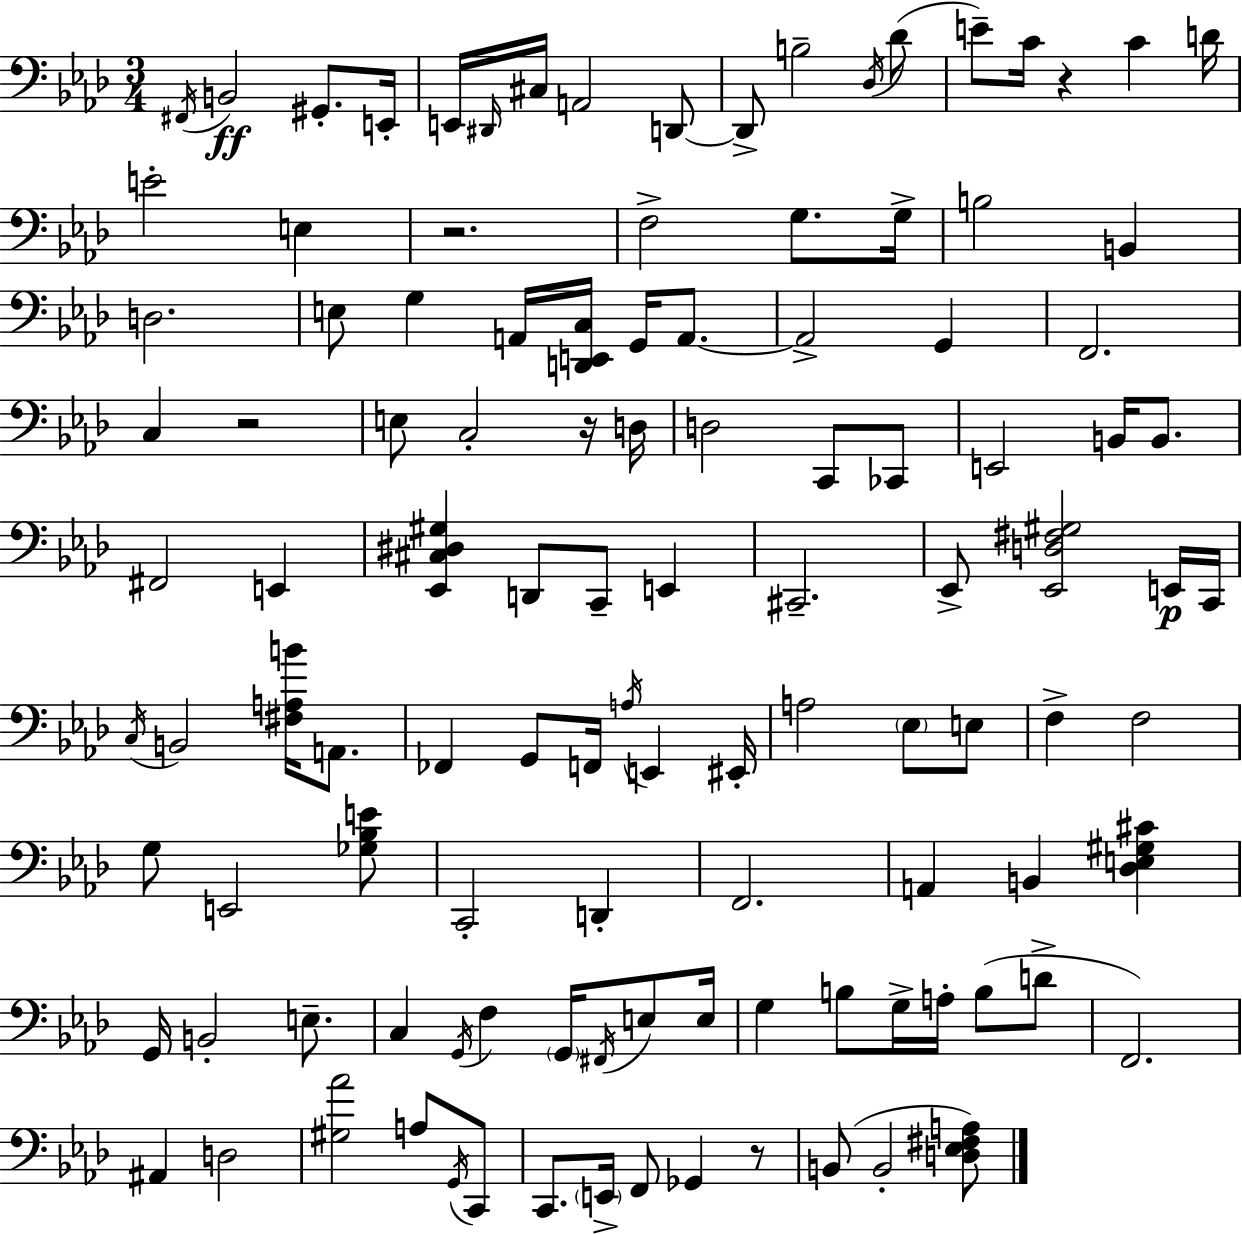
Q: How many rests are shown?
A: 5